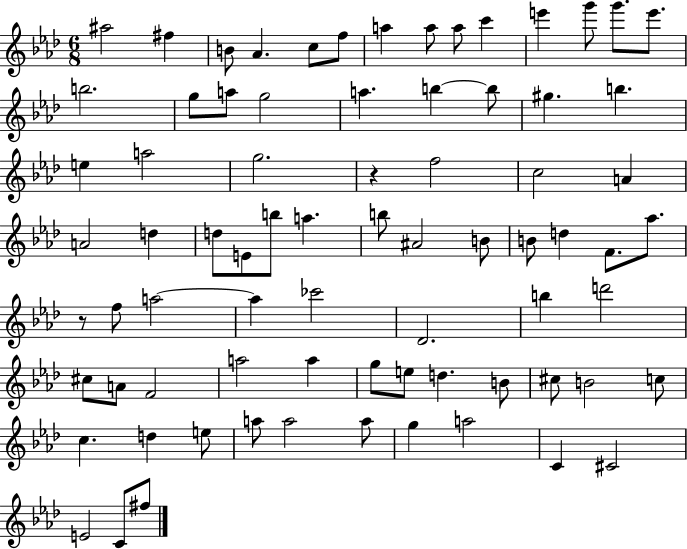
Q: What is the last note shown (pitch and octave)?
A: F#5